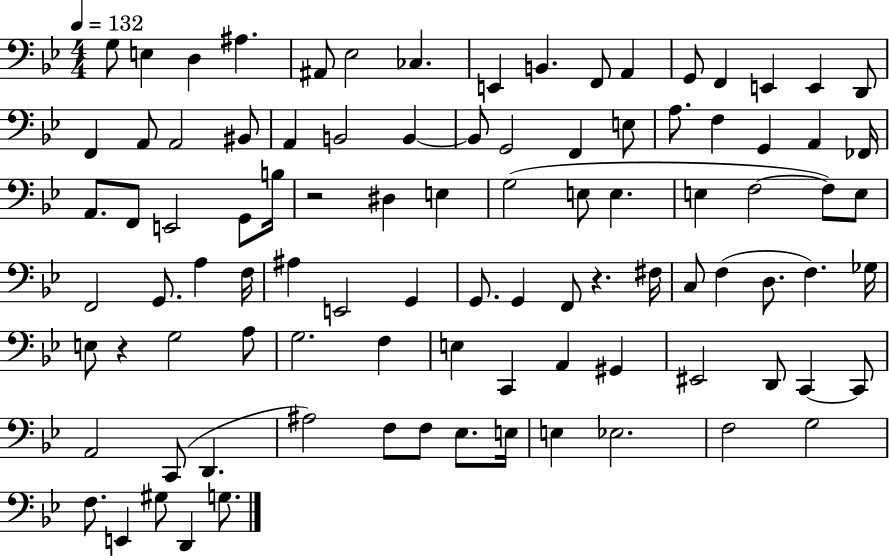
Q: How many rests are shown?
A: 3